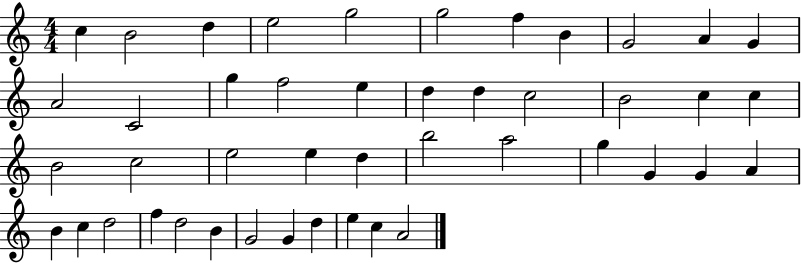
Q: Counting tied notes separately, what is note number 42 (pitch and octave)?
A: D5